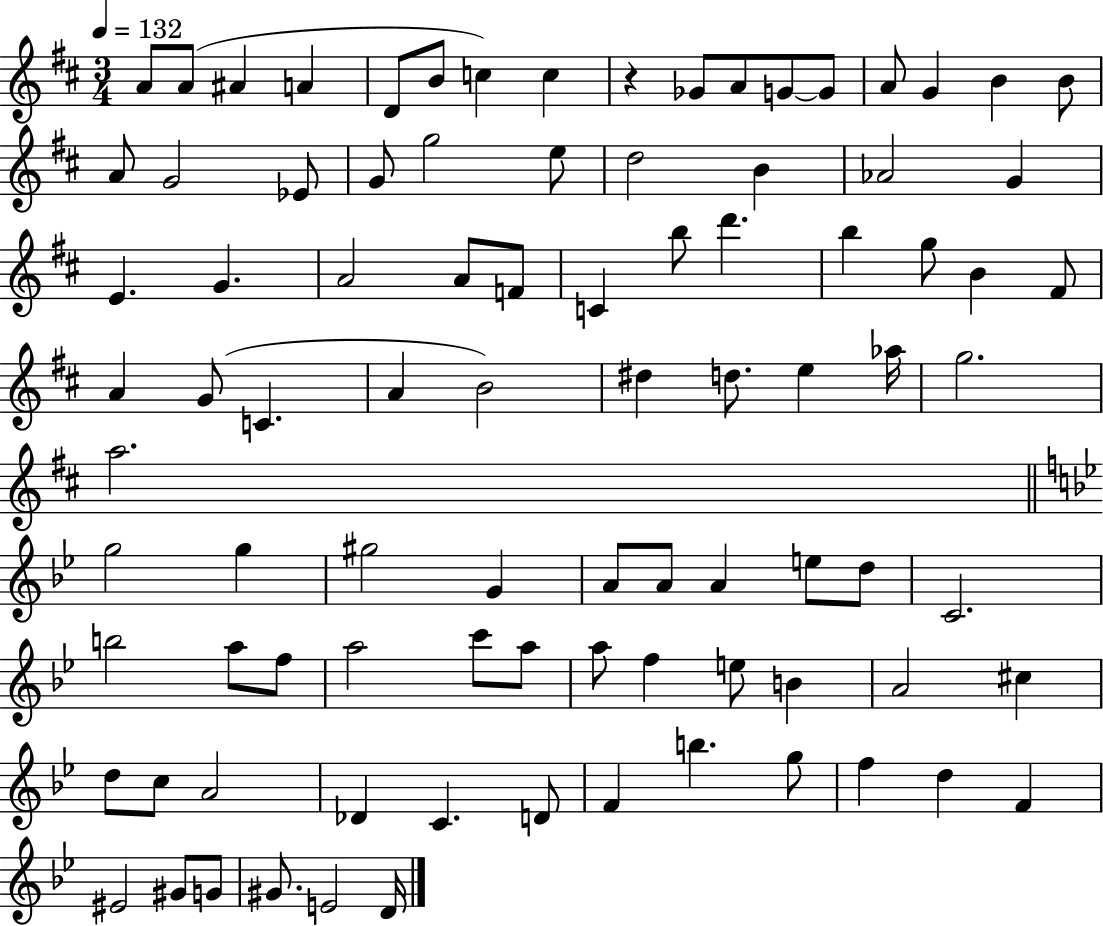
{
  \clef treble
  \numericTimeSignature
  \time 3/4
  \key d \major
  \tempo 4 = 132
  a'8 a'8( ais'4 a'4 | d'8 b'8 c''4) c''4 | r4 ges'8 a'8 g'8~ g'8 | a'8 g'4 b'4 b'8 | \break a'8 g'2 ees'8 | g'8 g''2 e''8 | d''2 b'4 | aes'2 g'4 | \break e'4. g'4. | a'2 a'8 f'8 | c'4 b''8 d'''4. | b''4 g''8 b'4 fis'8 | \break a'4 g'8( c'4. | a'4 b'2) | dis''4 d''8. e''4 aes''16 | g''2. | \break a''2. | \bar "||" \break \key g \minor g''2 g''4 | gis''2 g'4 | a'8 a'8 a'4 e''8 d''8 | c'2. | \break b''2 a''8 f''8 | a''2 c'''8 a''8 | a''8 f''4 e''8 b'4 | a'2 cis''4 | \break d''8 c''8 a'2 | des'4 c'4. d'8 | f'4 b''4. g''8 | f''4 d''4 f'4 | \break eis'2 gis'8 g'8 | gis'8. e'2 d'16 | \bar "|."
}